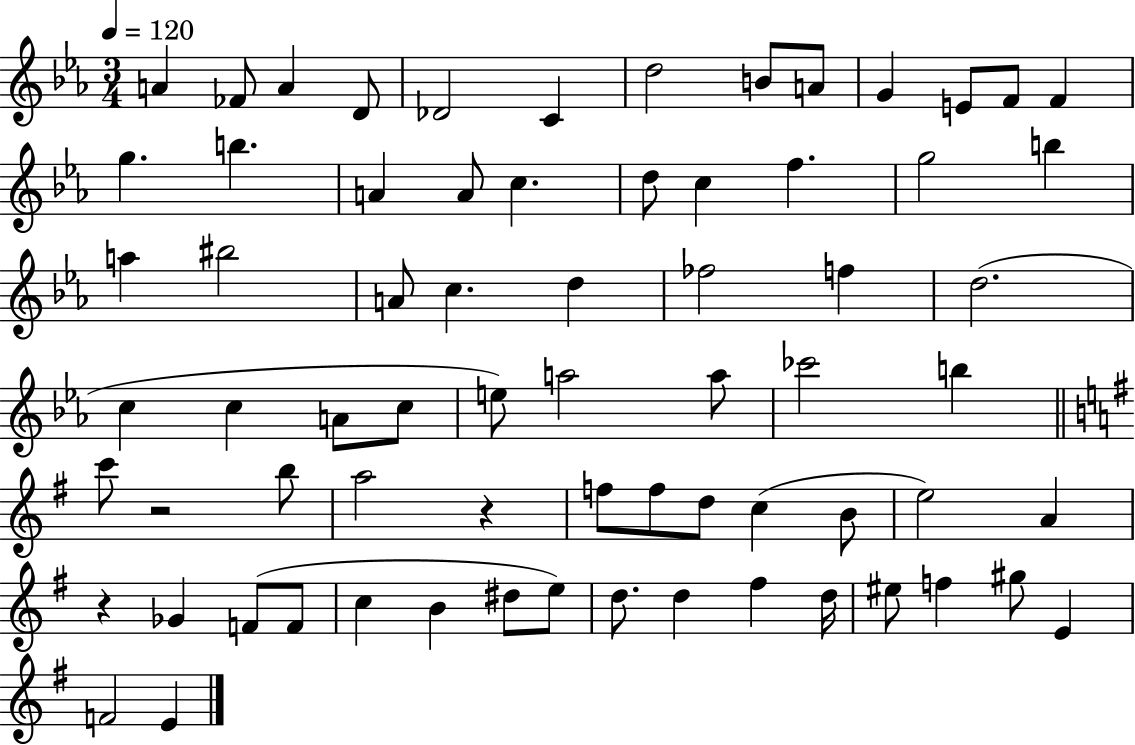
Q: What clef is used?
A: treble